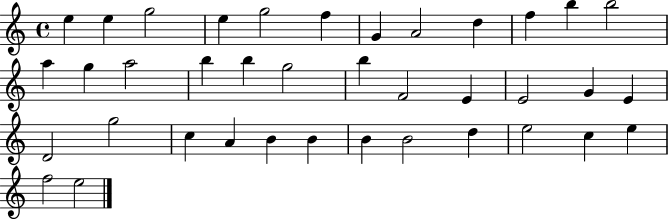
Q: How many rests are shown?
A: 0